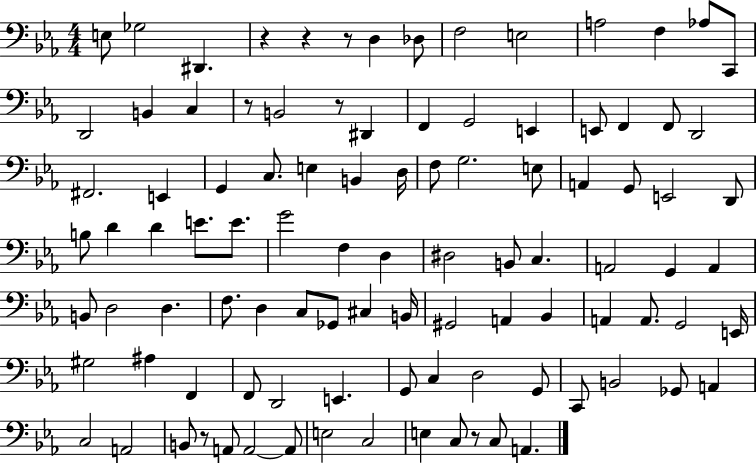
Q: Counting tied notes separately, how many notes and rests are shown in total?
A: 100